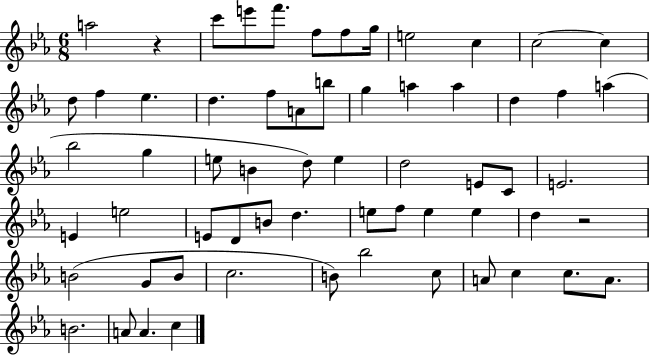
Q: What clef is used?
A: treble